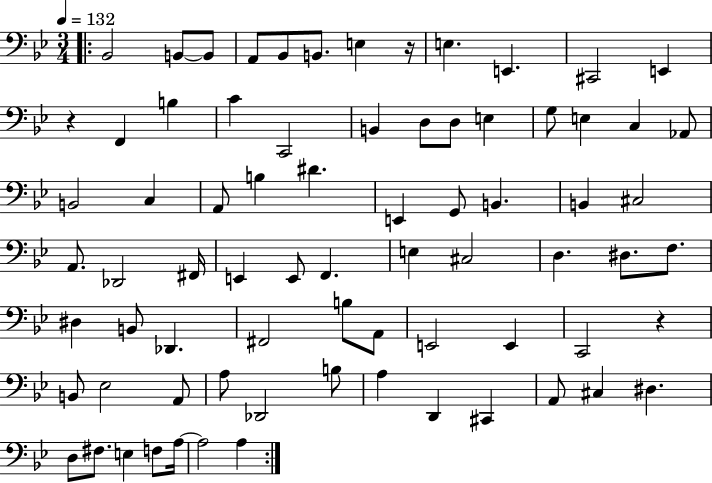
Bb2/h B2/e B2/e A2/e Bb2/e B2/e. E3/q R/s E3/q. E2/q. C#2/h E2/q R/q F2/q B3/q C4/q C2/h B2/q D3/e D3/e E3/q G3/e E3/q C3/q Ab2/e B2/h C3/q A2/e B3/q D#4/q. E2/q G2/e B2/q. B2/q C#3/h A2/e. Db2/h F#2/s E2/q E2/e F2/q. E3/q C#3/h D3/q. D#3/e. F3/e. D#3/q B2/e Db2/q. F#2/h B3/e A2/e E2/h E2/q C2/h R/q B2/e Eb3/h A2/e A3/e Db2/h B3/e A3/q D2/q C#2/q A2/e C#3/q D#3/q. D3/e F#3/e. E3/q F3/e A3/s A3/h A3/q